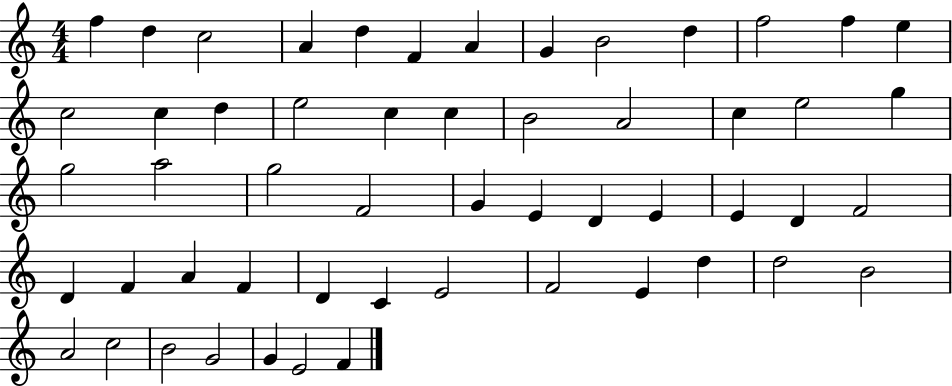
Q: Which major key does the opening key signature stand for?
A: C major